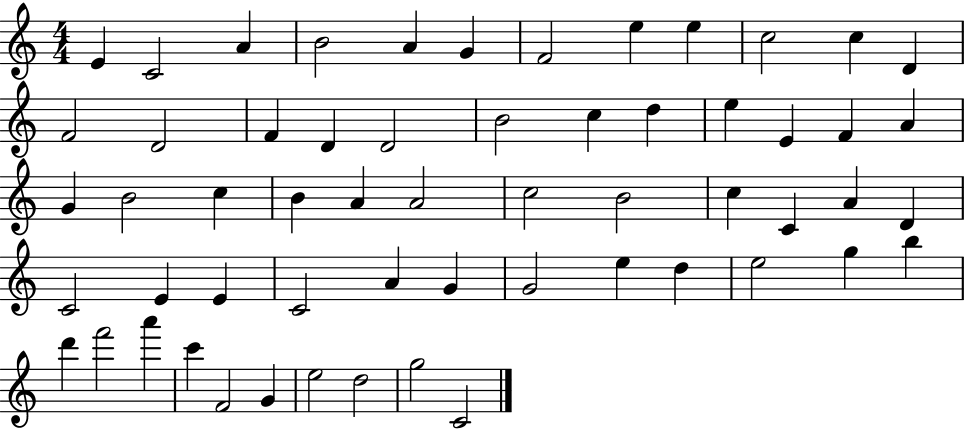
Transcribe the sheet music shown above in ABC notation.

X:1
T:
M:4/4
L:1/8
K:C
E2 C4 A2 | B4 A2 G2 | F4 e2 e2 | c4 c2 D2 |
F4 D4 | F2 D2 D4 | B4 c2 d2 | e2 E2 F2 A2 |
G2 B4 c2 | B2 A2 A4 | c4 B4 | c2 C2 A2 D2 |
C4 E2 E2 | C4 A2 G2 | G4 e2 d2 | e4 g2 b2 |
d'2 f'4 a'2 | c'2 F4 G2 | e4 d4 | g4 C4 |]